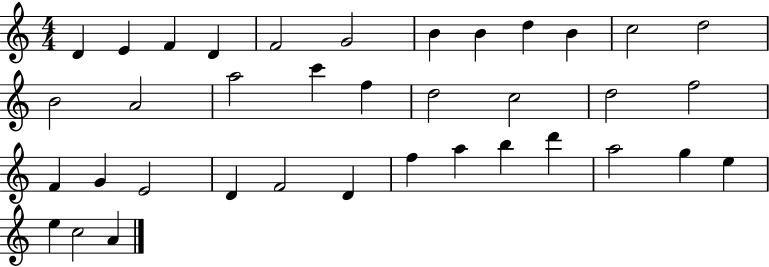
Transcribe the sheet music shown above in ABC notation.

X:1
T:
M:4/4
L:1/8
K:C
D2 E2 F2 D2 | F4 G4 | B2 B2 d2 B2 | c4 d4 |
B4 A4 | a4 c'2 f2 | d4 c4 | d4 f4 |
F2 G2 E4 | D2 F4 D2 | f2 a2 b2 d'2 | a4 g2 e2 |
e2 c4 A2 |]